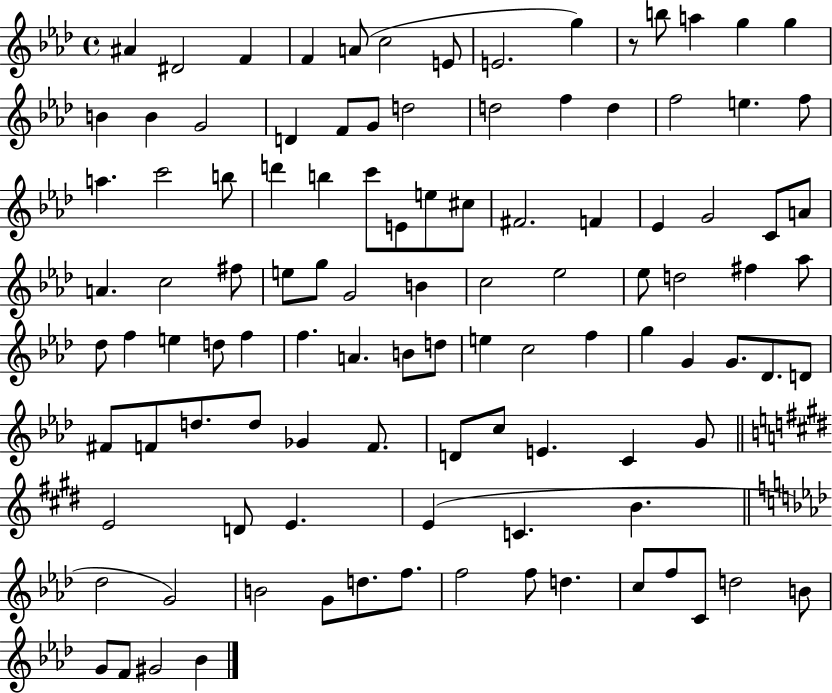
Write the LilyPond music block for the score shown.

{
  \clef treble
  \time 4/4
  \defaultTimeSignature
  \key aes \major
  ais'4 dis'2 f'4 | f'4 a'8( c''2 e'8 | e'2. g''4) | r8 b''8 a''4 g''4 g''4 | \break b'4 b'4 g'2 | d'4 f'8 g'8 d''2 | d''2 f''4 d''4 | f''2 e''4. f''8 | \break a''4. c'''2 b''8 | d'''4 b''4 c'''8 e'8 e''8 cis''8 | fis'2. f'4 | ees'4 g'2 c'8 a'8 | \break a'4. c''2 fis''8 | e''8 g''8 g'2 b'4 | c''2 ees''2 | ees''8 d''2 fis''4 aes''8 | \break des''8 f''4 e''4 d''8 f''4 | f''4. a'4. b'8 d''8 | e''4 c''2 f''4 | g''4 g'4 g'8. des'8. d'8 | \break fis'8 f'8 d''8. d''8 ges'4 f'8. | d'8 c''8 e'4. c'4 g'8 | \bar "||" \break \key e \major e'2 d'8 e'4. | e'4( c'4. b'4. | \bar "||" \break \key f \minor des''2 g'2) | b'2 g'8 d''8. f''8. | f''2 f''8 d''4. | c''8 f''8 c'8 d''2 b'8 | \break g'8 f'8 gis'2 bes'4 | \bar "|."
}